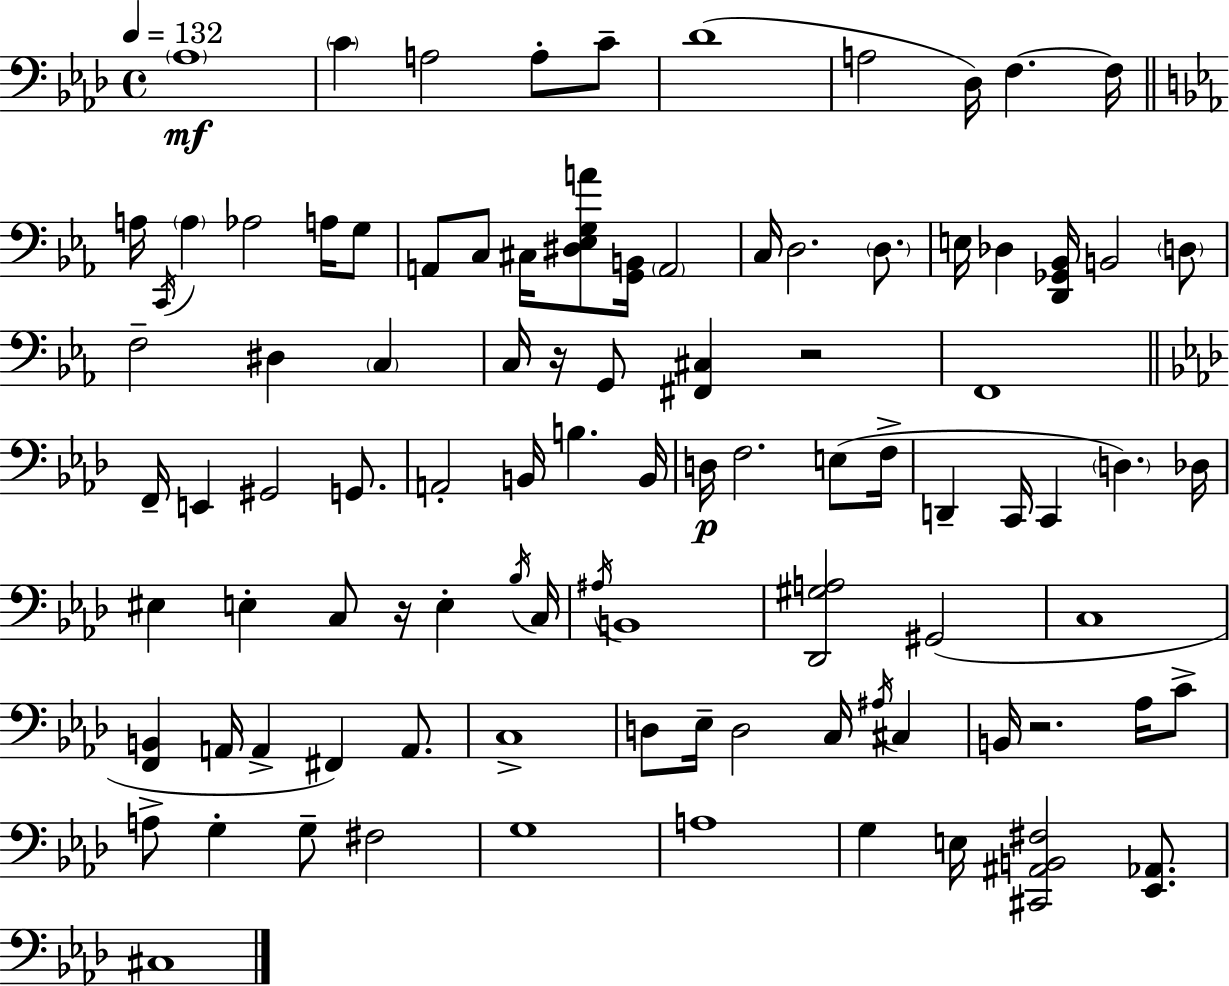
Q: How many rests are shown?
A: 4